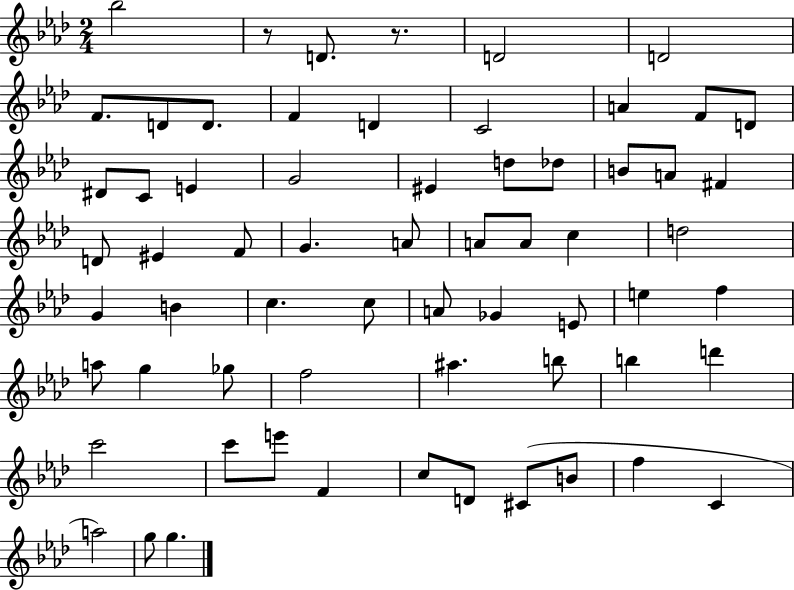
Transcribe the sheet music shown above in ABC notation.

X:1
T:
M:2/4
L:1/8
K:Ab
b4 | z =D3/2 z3/2 | =D4 | =D4 |
F3/2 =D =D3/2 | F2 =D2 | C4 | =A2 F =D |
^D C =E2 | G4 | ^E2 =d _d | =B =A ^F2 |
=D ^E2 F | G3 =A | =A =A c2 | =d4 |
G2 =B2 | c3 c | =A _G2 =E | =e2 f2 |
=a g2 _g | f4 | ^a3 =b | =b2 =d'2 |
c'4 | c' =e' F2 | c =D (^C =B | f2 C2 |
=a4) | g g3 |]